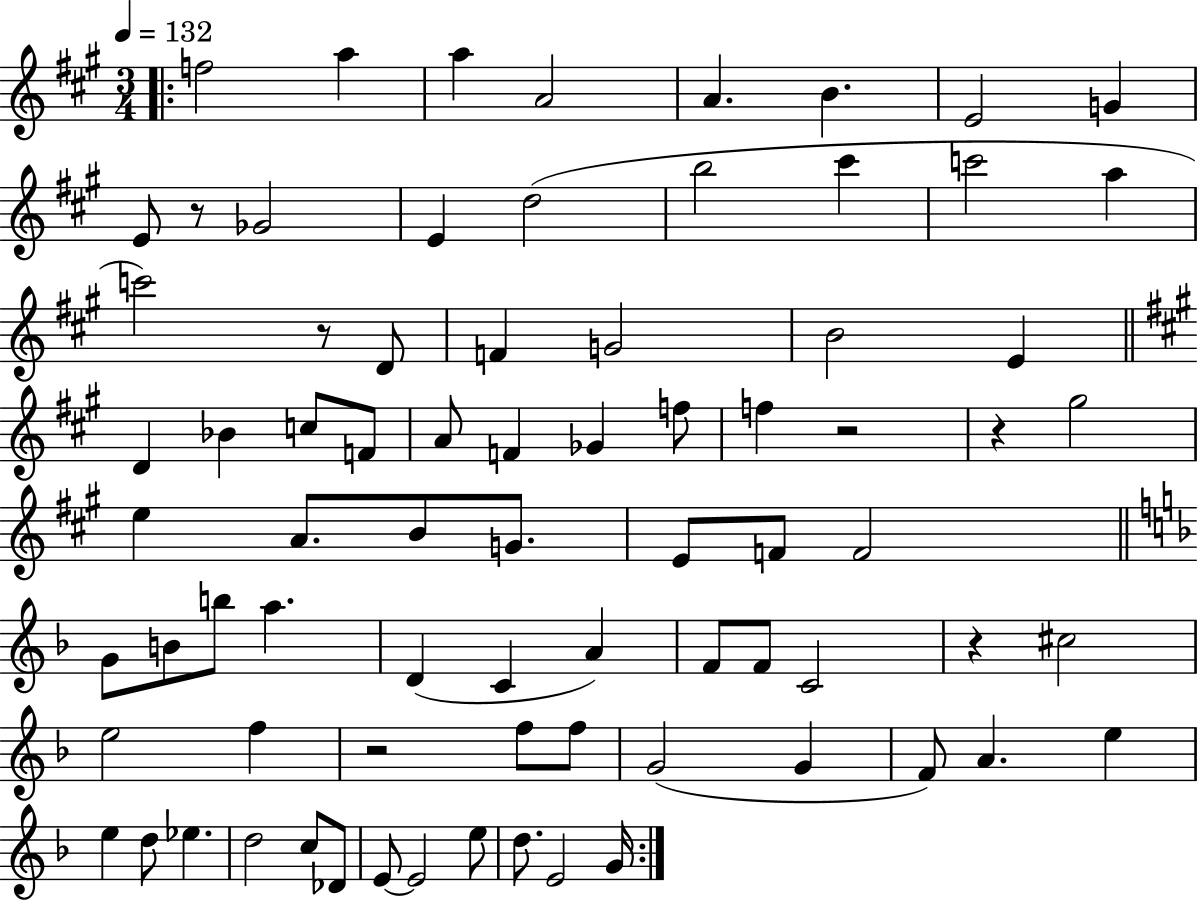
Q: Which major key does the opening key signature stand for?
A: A major